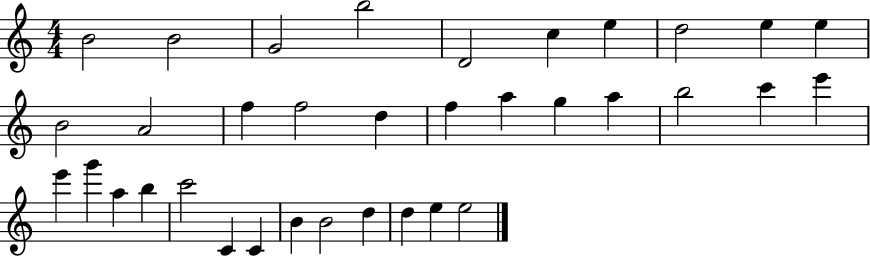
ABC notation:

X:1
T:
M:4/4
L:1/8
K:C
B4 B4 | G4 b4 | D4 c2 e2 | d4 e2 e2 |
B4 A4 | f2 f4 d2 | f2 a2 g2 a2 | b4 c'2 e'2 |
e'2 g'2 a2 b2 | c'4 C2 C2 | B2 B4 d2 | d2 e2 e4 |]